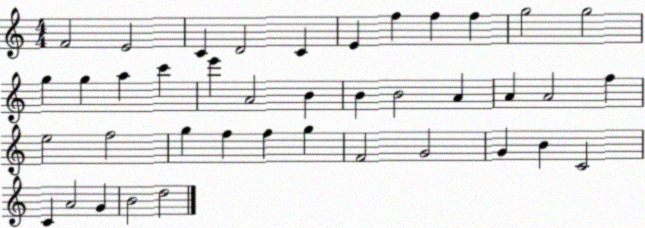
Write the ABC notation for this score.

X:1
T:
M:4/4
L:1/8
K:C
F4 E4 | C2 D4 C2 | E2 f2 f2 f2 | g4 g4 |
g2 g2 a2 c'2 | e'2 A4 B2 | B2 B4 A2 | A2 A4 f2 |
e4 f4 | g2 f2 f2 g2 | F4 G4 | G2 B2 C4 |
C2 A4 G2 | B4 d4 |]